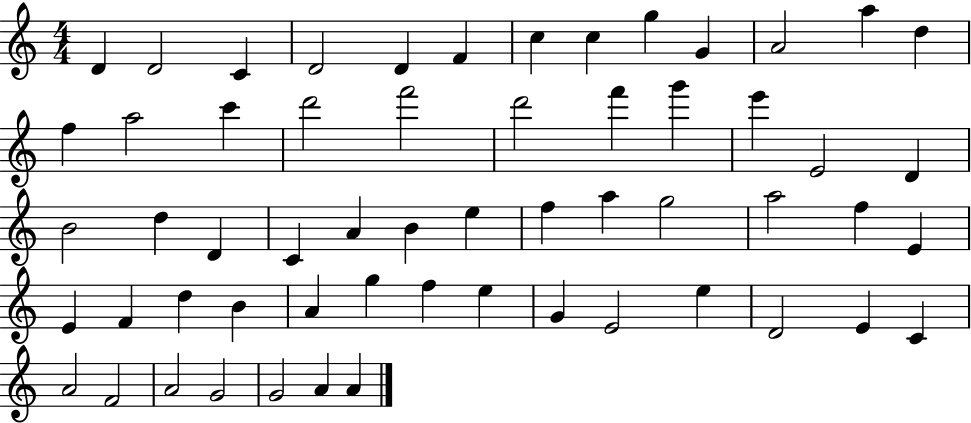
{
  \clef treble
  \numericTimeSignature
  \time 4/4
  \key c \major
  d'4 d'2 c'4 | d'2 d'4 f'4 | c''4 c''4 g''4 g'4 | a'2 a''4 d''4 | \break f''4 a''2 c'''4 | d'''2 f'''2 | d'''2 f'''4 g'''4 | e'''4 e'2 d'4 | \break b'2 d''4 d'4 | c'4 a'4 b'4 e''4 | f''4 a''4 g''2 | a''2 f''4 e'4 | \break e'4 f'4 d''4 b'4 | a'4 g''4 f''4 e''4 | g'4 e'2 e''4 | d'2 e'4 c'4 | \break a'2 f'2 | a'2 g'2 | g'2 a'4 a'4 | \bar "|."
}